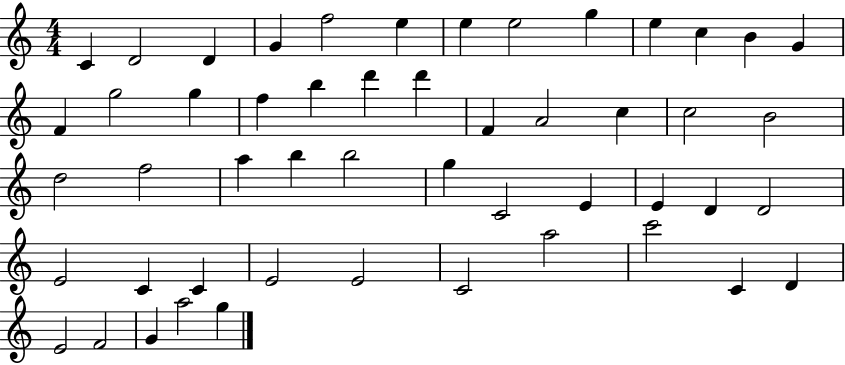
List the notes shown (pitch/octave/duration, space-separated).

C4/q D4/h D4/q G4/q F5/h E5/q E5/q E5/h G5/q E5/q C5/q B4/q G4/q F4/q G5/h G5/q F5/q B5/q D6/q D6/q F4/q A4/h C5/q C5/h B4/h D5/h F5/h A5/q B5/q B5/h G5/q C4/h E4/q E4/q D4/q D4/h E4/h C4/q C4/q E4/h E4/h C4/h A5/h C6/h C4/q D4/q E4/h F4/h G4/q A5/h G5/q